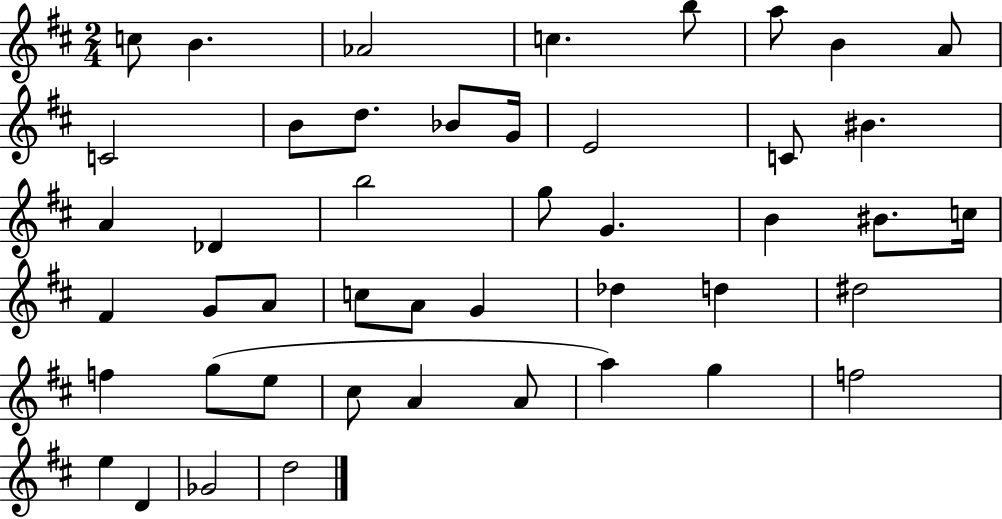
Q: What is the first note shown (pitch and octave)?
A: C5